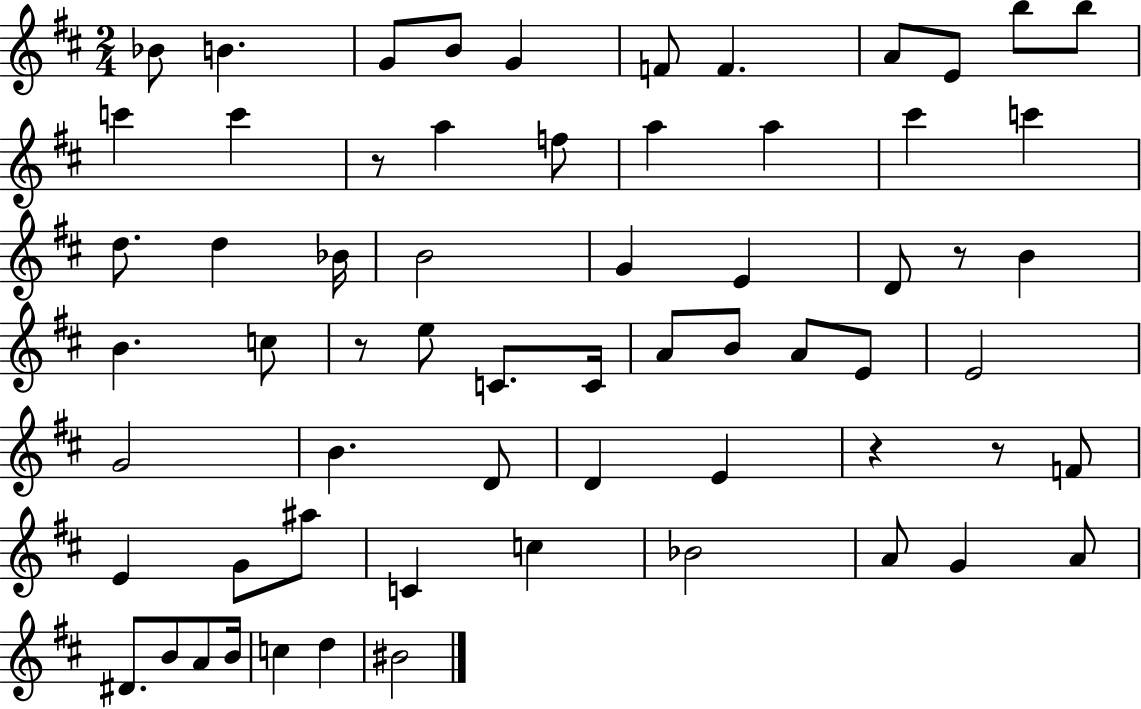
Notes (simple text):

Bb4/e B4/q. G4/e B4/e G4/q F4/e F4/q. A4/e E4/e B5/e B5/e C6/q C6/q R/e A5/q F5/e A5/q A5/q C#6/q C6/q D5/e. D5/q Bb4/s B4/h G4/q E4/q D4/e R/e B4/q B4/q. C5/e R/e E5/e C4/e. C4/s A4/e B4/e A4/e E4/e E4/h G4/h B4/q. D4/e D4/q E4/q R/q R/e F4/e E4/q G4/e A#5/e C4/q C5/q Bb4/h A4/e G4/q A4/e D#4/e. B4/e A4/e B4/s C5/q D5/q B#4/h